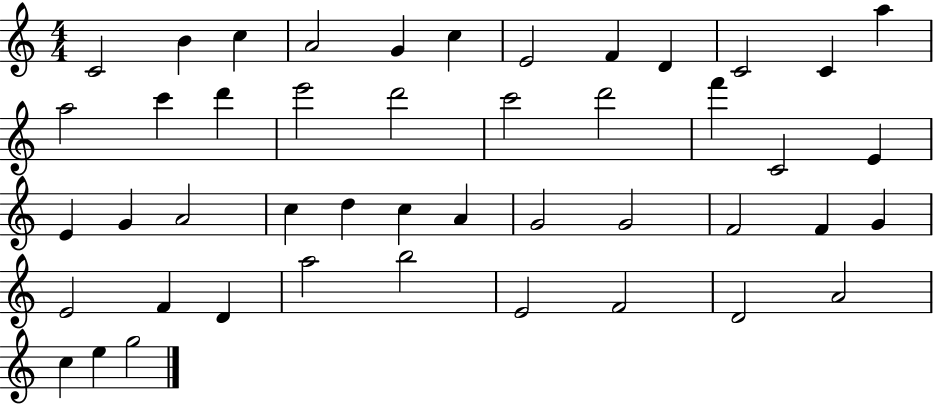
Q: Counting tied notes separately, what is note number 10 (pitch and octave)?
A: C4